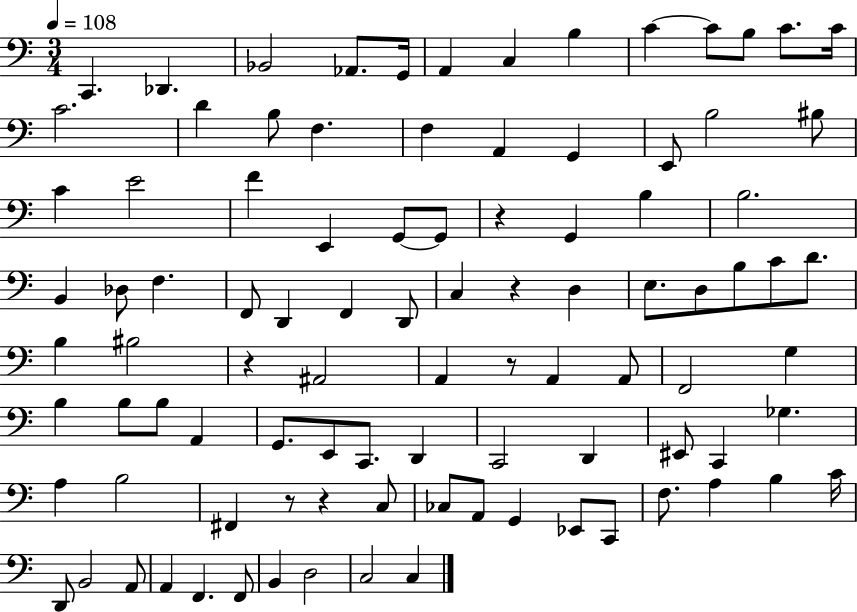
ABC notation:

X:1
T:
M:3/4
L:1/8
Q:1/4=108
K:C clef=bass
C,,3 _D,,3 | _B,,4 _A,,3/2 G,,/2 | A,,2 C,2 B,2 | C2- C B, C3/2 C/2 |
C6 | D2 B, F,3 | F,2 A,,2 G,,2 | E,, B,4 ^B, |
C2 E4 | F2 E,,2 G,,- G,, | z2 G,,2 B,2 | B,6 |
B,,2 _D, F,3 | F,, D,,2 F,,2 D,, | C,2 z2 D,2 | E,3/2 D, B, C D3/2 |
B,2 ^B,4 | z2 ^A,,4 | A,,2 z A,,2 A,, | F,,4 G,2 |
B,2 B, B, A,,2 | G,,3/2 E,, C,,3/2 D,,2 | C,,4 D,,2 | ^E,, C,,2 _G,3 |
A,2 B,4 | ^F,,2 z z2 C, | _C, A,, G,,2 _E,, =C,, | F,3/2 A,2 B,2 C/2 |
D,, B,,4 A,, | A,,2 F,,3 F,, | B,,2 D,4 | C,4 C,2 |]